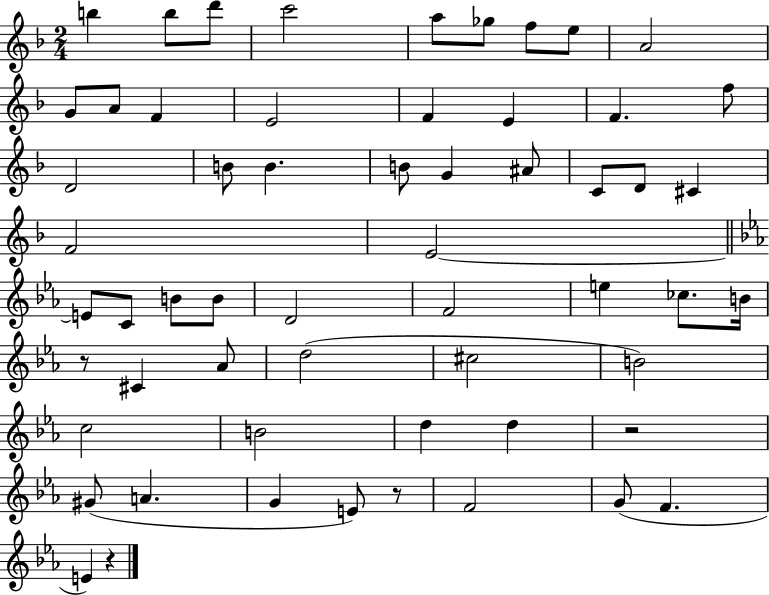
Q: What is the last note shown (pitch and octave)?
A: E4